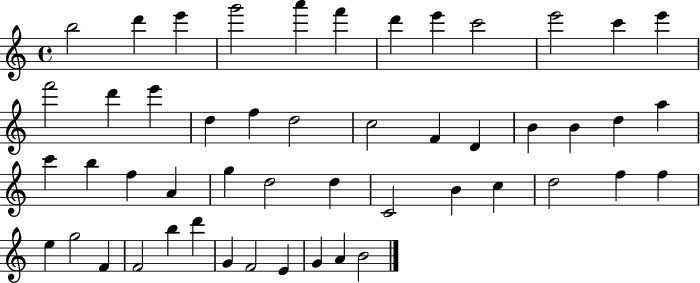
X:1
T:
M:C
L:1/8
K:C
b4 d'2 e'2 | g'4 a'2 f'2 | d'2 e'2 c'4 | e'4 c'2 e'2 |
f'4 d'2 e'2 | d2 f2 d4 | c4 F2 D2 | B2 B2 d2 a2 |
c'2 b2 f2 A2 | g2 d4 d2 | C4 B2 c2 | d4 f2 f2 |
e2 g4 F2 | F4 b2 d'2 | G2 F4 E2 | G2 A2 B4 |]